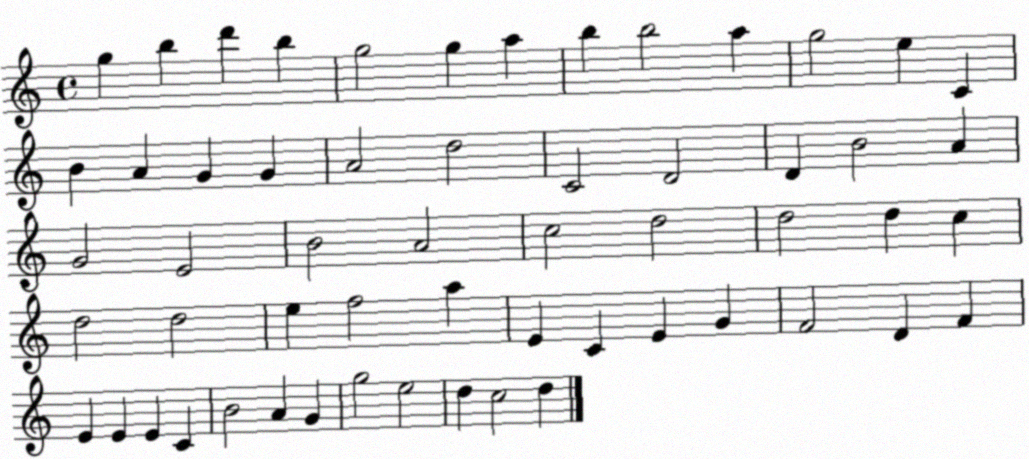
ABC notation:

X:1
T:
M:C
L:1/8
K:C
g2 b2 d'2 b2 | g4 g2 a2 | b2 b4 a2 | g4 e2 C2 |
B2 A2 G2 G2 | A4 d4 | C4 D4 | D2 B4 A2 |
G4 E4 | B4 A4 | c4 d4 | d4 d2 c2 |
d4 d4 | e2 f4 a2 | E2 C2 E2 G2 | F4 D2 F2 |
E2 E2 E2 C2 | B4 A2 G2 | g4 e4 | d2 c4 d2 |]